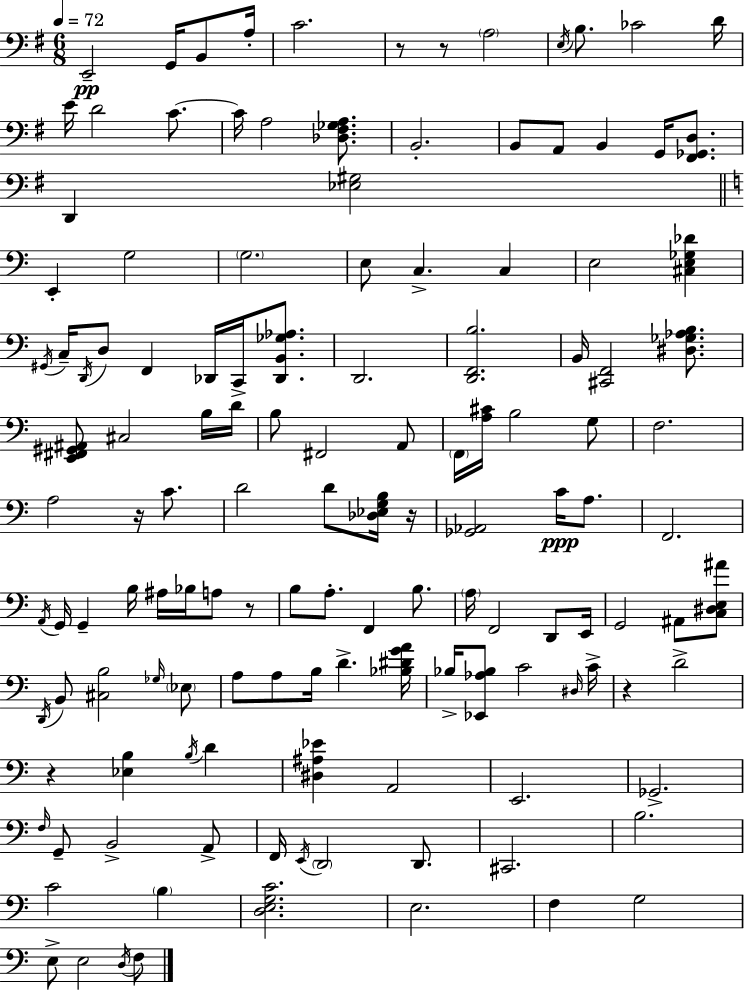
X:1
T:
M:6/8
L:1/8
Q:1/4=72
K:G clef=bass
!pp!!tenuto!E,,4 G,,/2 B,, .A,/2 | C6 | z z A,4 | {/E,/2} B,3/2 _C4 D/2 |
E/2 D4 C3/2- | C/2 A,4 [_D,F,_G,A,]3/2 | .B,,6 | B,, A,, B,,2 G,,/2 [F,,_G,,D,]3/2 |
D,,2 [_E,^G,]4 ||
K:C clef=bass
.E,,2 G,4 | G,6 | E, !accent!C,3 C,2 | E,4 [^C,E,_G,_D]2 |
{/^G,,/2} !tenuto!C,/2 {/D,,/2} D, F,,2 _D,,/2 !accent!C,,/2 [_D,,B,,_G,_A,]3/2 | D,,6 | [D,,F,,B,]6 | B,,/2 [^C,,F,,]4 [^D,_G,_A,B,]3/2 |
[E,,^F,,^G,,^A,,] ^C,4 B,/2 D/2 | B, ^F,,4 A,, | F,,/2 [A,^C]/2 B,4 G, | F,6 |
A,4 z/2 C3/2 | D4 D [_D,_E,G,B,]/2 z/2 | [_G,,_A,,]4 !ppp!C/2 =A,3/2 | F,,6 |
{/A,,/2} G,,/2 !tenuto!G,,2 B,/2 ^A,/2 _B,/2 =A, z | B, .A,3/2 F,,2 B,3/2 | A,/2 F,,4 D,, E,,/2 | G,,4 ^A,, [C,^D,E,^A] |
{/D,,/2} B,, [^C,B,]4 {_G,/2} _E, | A, A, B,/2 !accent!D3 [_B,^DGA]/2 | !accent!_B,/2 [_E,,_A,_B,] C4 {^D,/2} !accent!C/2 | z2 !accent!D4 |
z2 [_E,B,]2 {/B,/2} D2 | [^D,^A,_E]2 =A,,4 | E,,6 | !accent!_G,,6 |
{F,/2} !tenuto!G,, !accent!B,,4 !accent!A,, | F,,/2 {/E,,/2} D,,4 D,,3/2 | ^C,,6 | B,6 |
C4 B,2 | [D,E,G,C]6 | E,6 | F,2 G,4 |
!accent!E, E,4 {/D,/2} F, |]